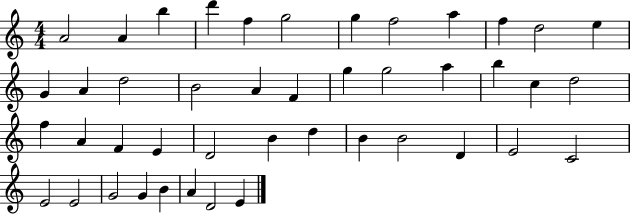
{
  \clef treble
  \numericTimeSignature
  \time 4/4
  \key c \major
  a'2 a'4 b''4 | d'''4 f''4 g''2 | g''4 f''2 a''4 | f''4 d''2 e''4 | \break g'4 a'4 d''2 | b'2 a'4 f'4 | g''4 g''2 a''4 | b''4 c''4 d''2 | \break f''4 a'4 f'4 e'4 | d'2 b'4 d''4 | b'4 b'2 d'4 | e'2 c'2 | \break e'2 e'2 | g'2 g'4 b'4 | a'4 d'2 e'4 | \bar "|."
}